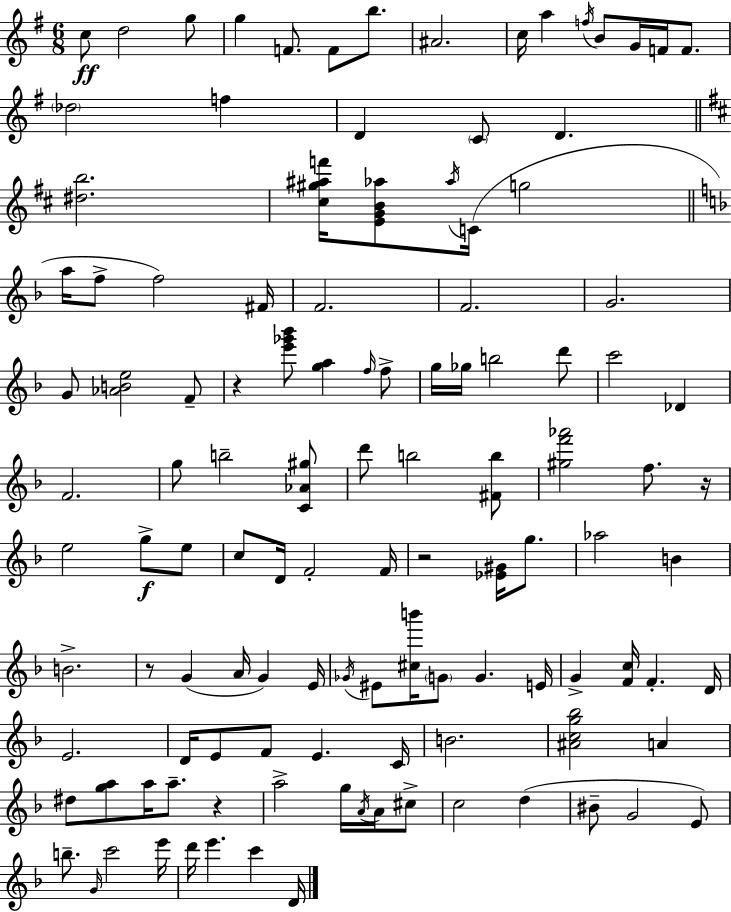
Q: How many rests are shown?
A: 5